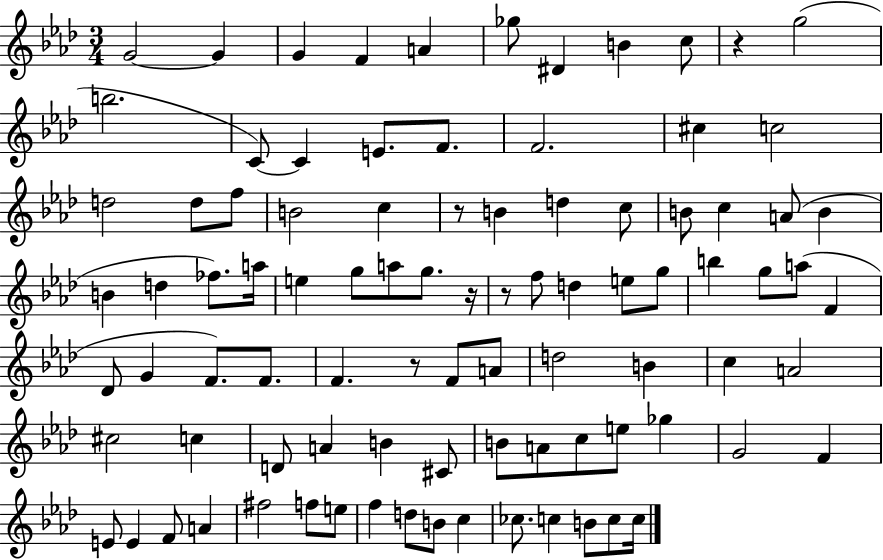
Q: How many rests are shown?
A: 5